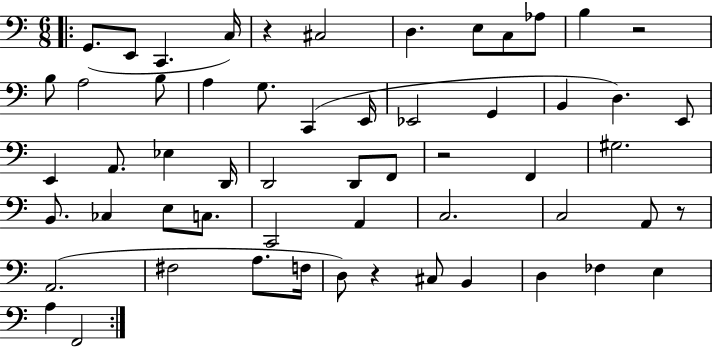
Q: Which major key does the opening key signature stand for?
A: C major